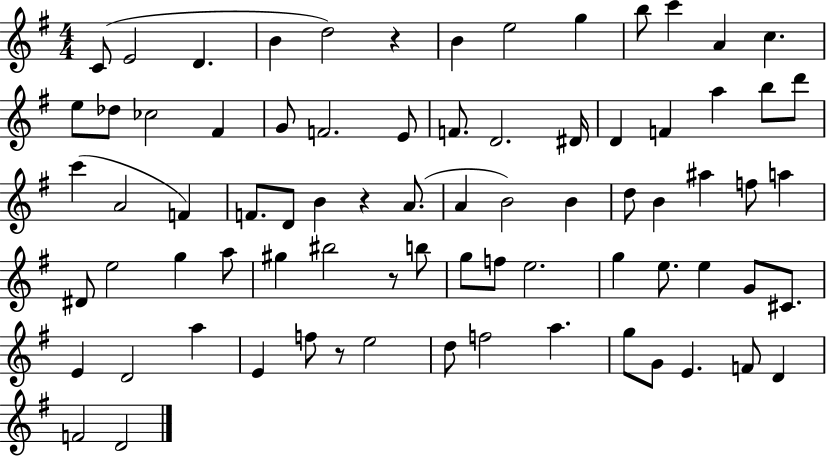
C4/e E4/h D4/q. B4/q D5/h R/q B4/q E5/h G5/q B5/e C6/q A4/q C5/q. E5/e Db5/e Cb5/h F#4/q G4/e F4/h. E4/e F4/e. D4/h. D#4/s D4/q F4/q A5/q B5/e D6/e C6/q A4/h F4/q F4/e. D4/e B4/q R/q A4/e. A4/q B4/h B4/q D5/e B4/q A#5/q F5/e A5/q D#4/e E5/h G5/q A5/e G#5/q B#5/h R/e B5/e G5/e F5/e E5/h. G5/q E5/e. E5/q G4/e C#4/e. E4/q D4/h A5/q E4/q F5/e R/e E5/h D5/e F5/h A5/q. G5/e G4/e E4/q. F4/e D4/q F4/h D4/h